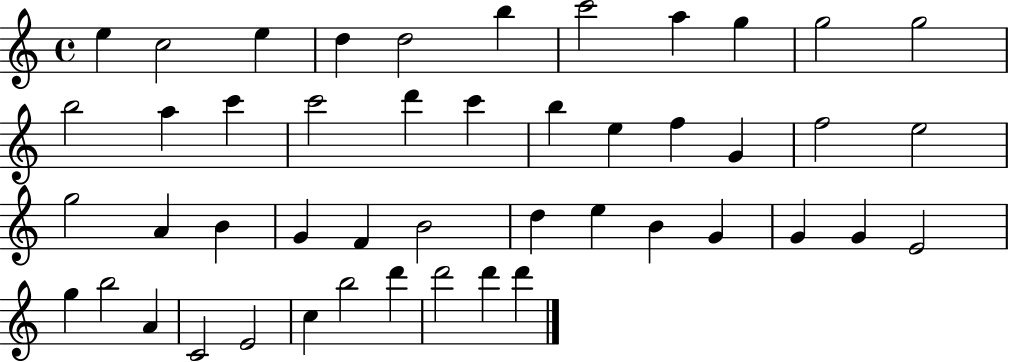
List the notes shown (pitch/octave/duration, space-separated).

E5/q C5/h E5/q D5/q D5/h B5/q C6/h A5/q G5/q G5/h G5/h B5/h A5/q C6/q C6/h D6/q C6/q B5/q E5/q F5/q G4/q F5/h E5/h G5/h A4/q B4/q G4/q F4/q B4/h D5/q E5/q B4/q G4/q G4/q G4/q E4/h G5/q B5/h A4/q C4/h E4/h C5/q B5/h D6/q D6/h D6/q D6/q